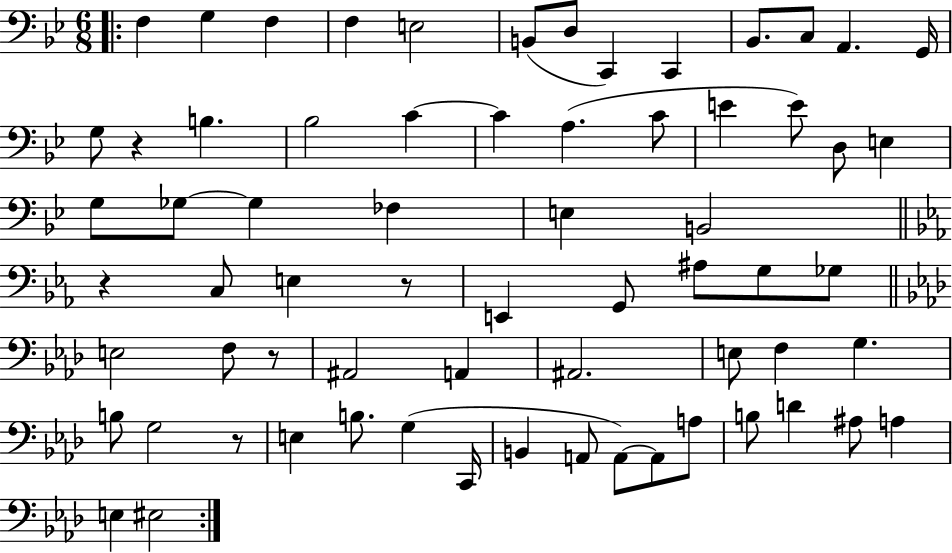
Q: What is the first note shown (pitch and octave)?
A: F3